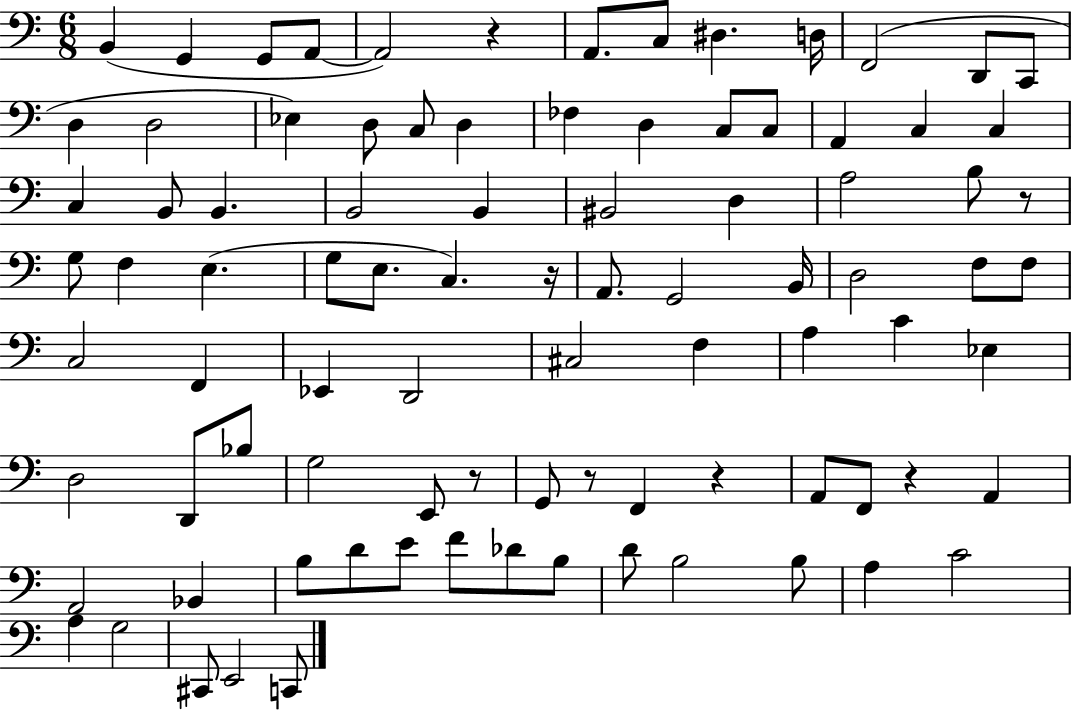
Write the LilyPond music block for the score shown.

{
  \clef bass
  \numericTimeSignature
  \time 6/8
  \key c \major
  b,4( g,4 g,8 a,8~ | a,2) r4 | a,8. c8 dis4. d16 | f,2( d,8 c,8 | \break d4 d2 | ees4) d8 c8 d4 | fes4 d4 c8 c8 | a,4 c4 c4 | \break c4 b,8 b,4. | b,2 b,4 | bis,2 d4 | a2 b8 r8 | \break g8 f4 e4.( | g8 e8. c4.) r16 | a,8. g,2 b,16 | d2 f8 f8 | \break c2 f,4 | ees,4 d,2 | cis2 f4 | a4 c'4 ees4 | \break d2 d,8 bes8 | g2 e,8 r8 | g,8 r8 f,4 r4 | a,8 f,8 r4 a,4 | \break a,2 bes,4 | b8 d'8 e'8 f'8 des'8 b8 | d'8 b2 b8 | a4 c'2 | \break a4 g2 | cis,8 e,2 c,8 | \bar "|."
}